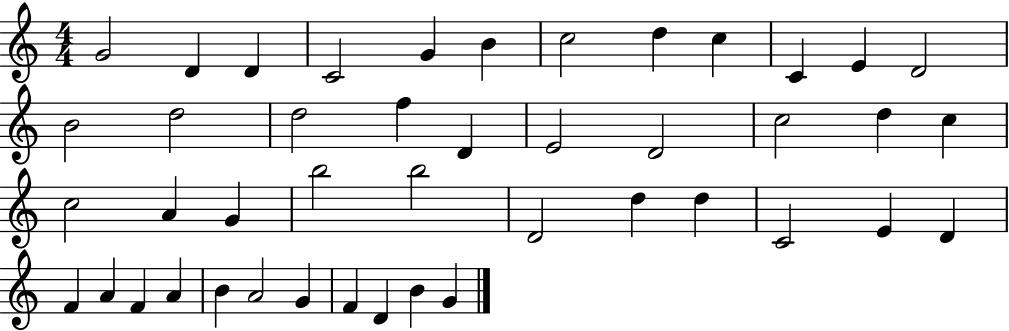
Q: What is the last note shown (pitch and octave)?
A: G4